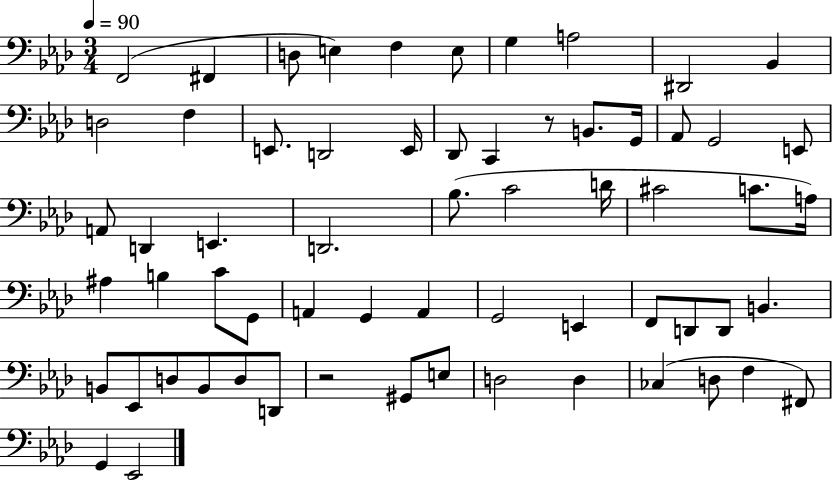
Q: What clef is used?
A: bass